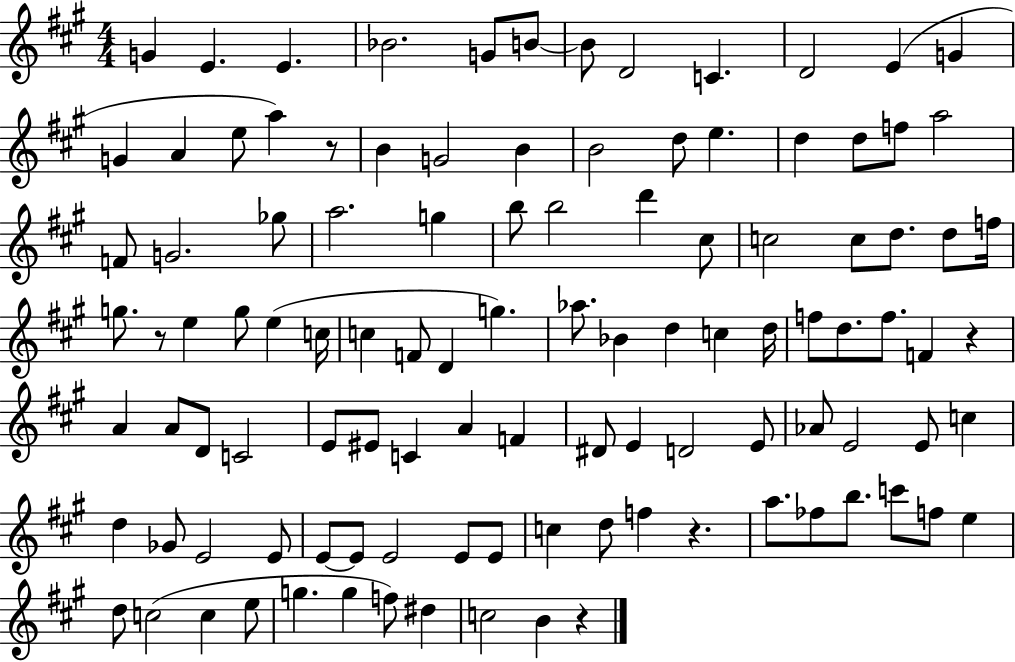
G4/q E4/q. E4/q. Bb4/h. G4/e B4/e B4/e D4/h C4/q. D4/h E4/q G4/q G4/q A4/q E5/e A5/q R/e B4/q G4/h B4/q B4/h D5/e E5/q. D5/q D5/e F5/e A5/h F4/e G4/h. Gb5/e A5/h. G5/q B5/e B5/h D6/q C#5/e C5/h C5/e D5/e. D5/e F5/s G5/e. R/e E5/q G5/e E5/q C5/s C5/q F4/e D4/q G5/q. Ab5/e. Bb4/q D5/q C5/q D5/s F5/e D5/e. F5/e. F4/q R/q A4/q A4/e D4/e C4/h E4/e E#4/e C4/q A4/q F4/q D#4/e E4/q D4/h E4/e Ab4/e E4/h E4/e C5/q D5/q Gb4/e E4/h E4/e E4/e E4/e E4/h E4/e E4/e C5/q D5/e F5/q R/q. A5/e. Fb5/e B5/e. C6/e F5/e E5/q D5/e C5/h C5/q E5/e G5/q. G5/q F5/e D#5/q C5/h B4/q R/q